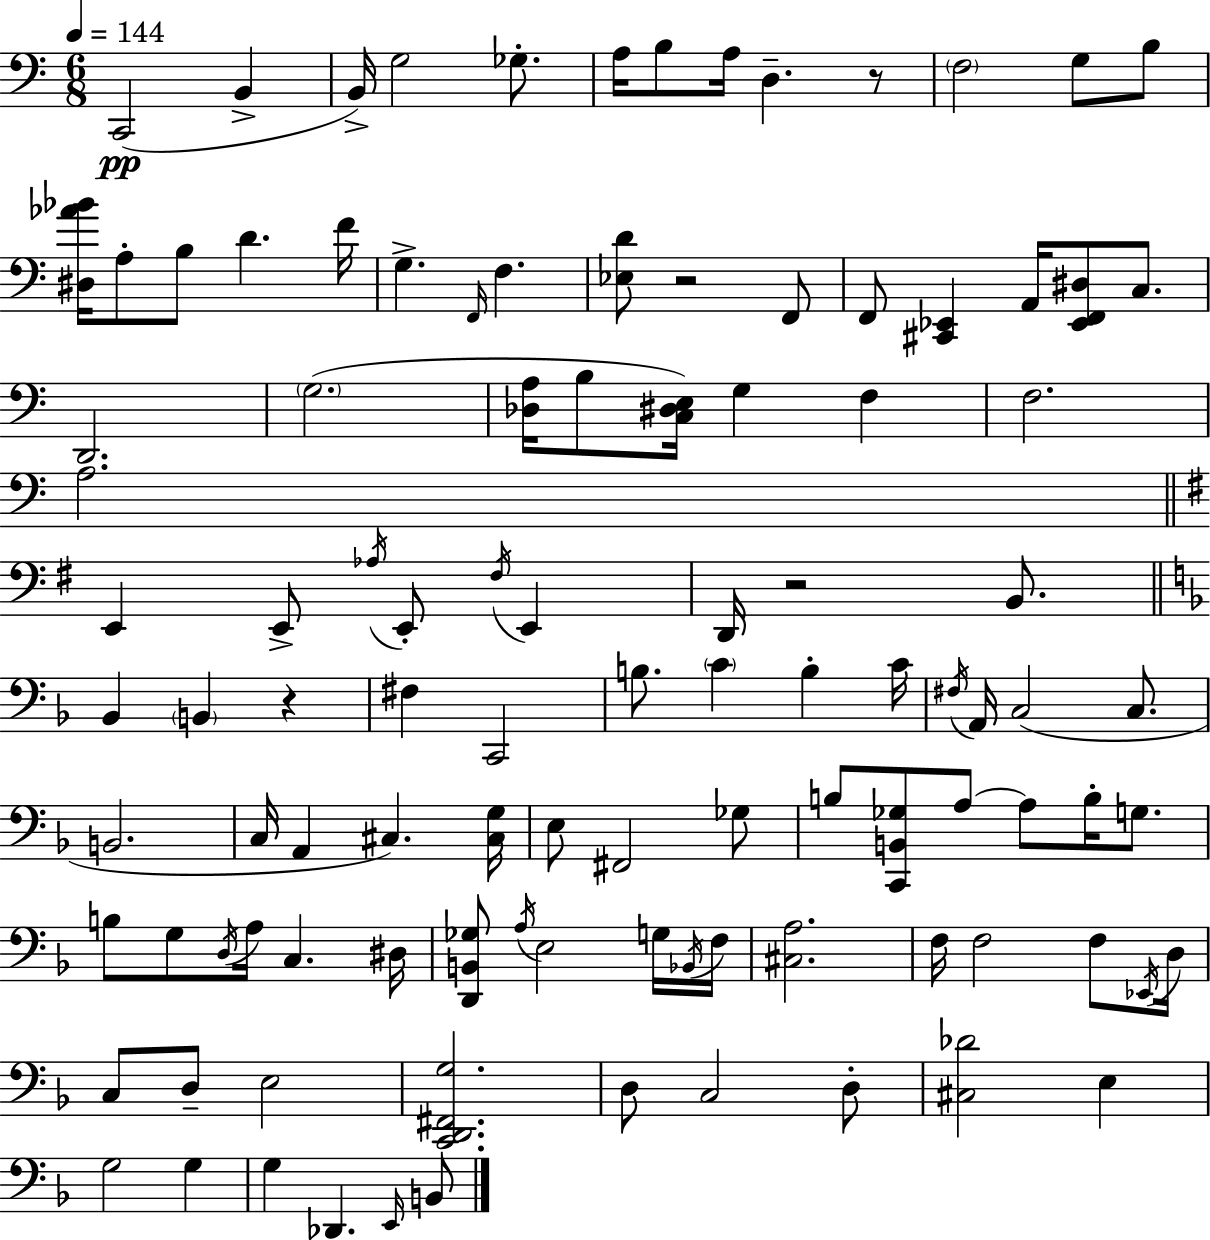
{
  \clef bass
  \numericTimeSignature
  \time 6/8
  \key c \major
  \tempo 4 = 144
  c,2(\pp b,4-> | b,16->) g2 ges8.-. | a16 b8 a16 d4.-- r8 | \parenthesize f2 g8 b8 | \break <dis aes' bes'>16 a8-. b8 d'4. f'16 | g4.-> \grace { f,16 } f4. | <ees d'>8 r2 f,8 | f,8 <cis, ees,>4 a,16 <ees, f, dis>8 c8. | \break d,2. | \parenthesize g2.( | <des a>16 b8 <c dis e>16) g4 f4 | f2. | \break a2. | \bar "||" \break \key g \major e,4 e,8-> \acciaccatura { aes16 } e,8-. \acciaccatura { fis16 } e,4 | d,16 r2 b,8. | \bar "||" \break \key f \major bes,4 \parenthesize b,4 r4 | fis4 c,2 | b8. \parenthesize c'4 b4-. c'16 | \acciaccatura { fis16 } a,16 c2( c8. | \break b,2. | c16 a,4 cis4.) <cis g>16 | e8 fis,2 ges8 | b8 <c, b, ges>8 a8~ a8 b16-. g8. | \break b8 g8 \acciaccatura { d16 } a16 c4. dis16 | <d, b, ges>8 \acciaccatura { a16 } e2 g16 \acciaccatura { bes,16 } f16 | <cis a>2. | f16 f2 f8 \acciaccatura { ees,16 } d16 | \break c8 d8-- e2 | <c, d, fis, g>2. | d8 c2 d8-. | <cis des'>2 e4 | \break g2 g4 | g4 des,4. \grace { e,16 } b,8 | \bar "|."
}